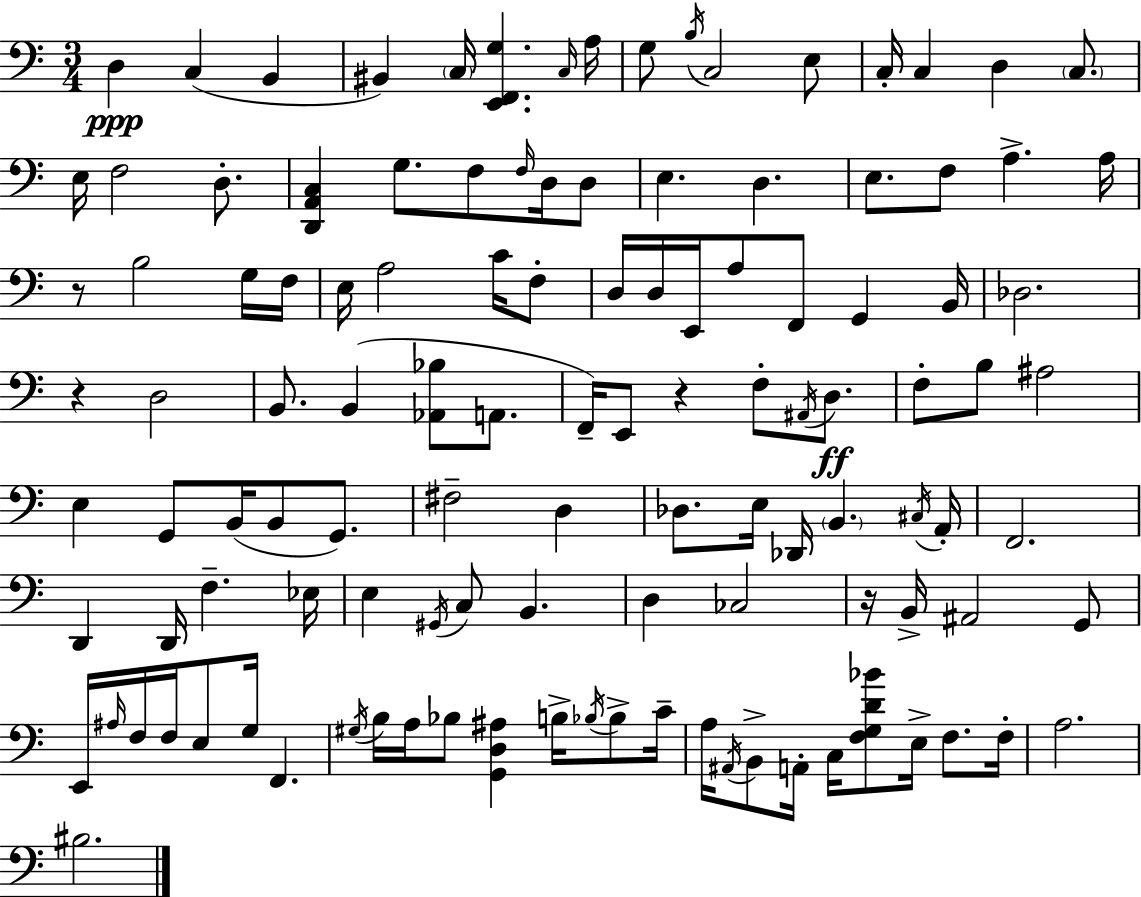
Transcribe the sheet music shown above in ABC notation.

X:1
T:
M:3/4
L:1/8
K:Am clef=bass
!ppp!D,2 (C,2 B,,2 | ^B,,2) C,/2 [E,,F,,G,]3 {C,/2} A,/2 | G, {/B,/2} C,4 E, | .C,/2 C,2 D,2 C,3/2 |
E,/2 F,4 .D,3/2 | [D,,A,,C,]2 G,3/2 F, {F,/2} D,/2 D, | E,3 D,3 | E,3/2 F, !accent!A,3 A,/2 |
z B,4 G,/2 F,/2 | E,/2 A,4 C/2 .F, | D,/2 D,/2 E,,/2 A, F,, G,,2 B,,/2 | _D,6 |
z2 D,4 | B,,3/2 (B,,2 [_A,,_B,] =A,,3/2 | !tenuto!F,,/2) E,, z2 .F, {/^A,,/2} !ff!D,3/2 | .F, B, ^A,4 |
E,2 G,, (B,,/2 B,, G,,3/2) | !tenuto!^F,4 D,2 | _D,3/2 E,/2 _D,,/2 B,,3 {/^C,/2} .A,,/2 | F,,6 |
D,,2 D,,/2 !tenuto!F,3 _E,/2 | E,2 {/^G,,/2} C, B,,3 | D,2 _C,4 | z/2 !accent!B,,/2 ^A,,4 G,, |
E,,/2 {^A,/2} F,/2 F,/2 E, G,/2 F,,3 | {/^G,/2} B,/2 A,/2 _B, [=G,,D,^A,]2 !accent!=B,/2 {/_B,/2} !accent!_B, !tenuto!C/2 | A,/2 {/^A,,/2} !accent!B,, .=A,,/2 C,/2 [F,G,D_B] !accent!E,/2 F,3/2 .F,/2 | A,6 |
^B,6 |]